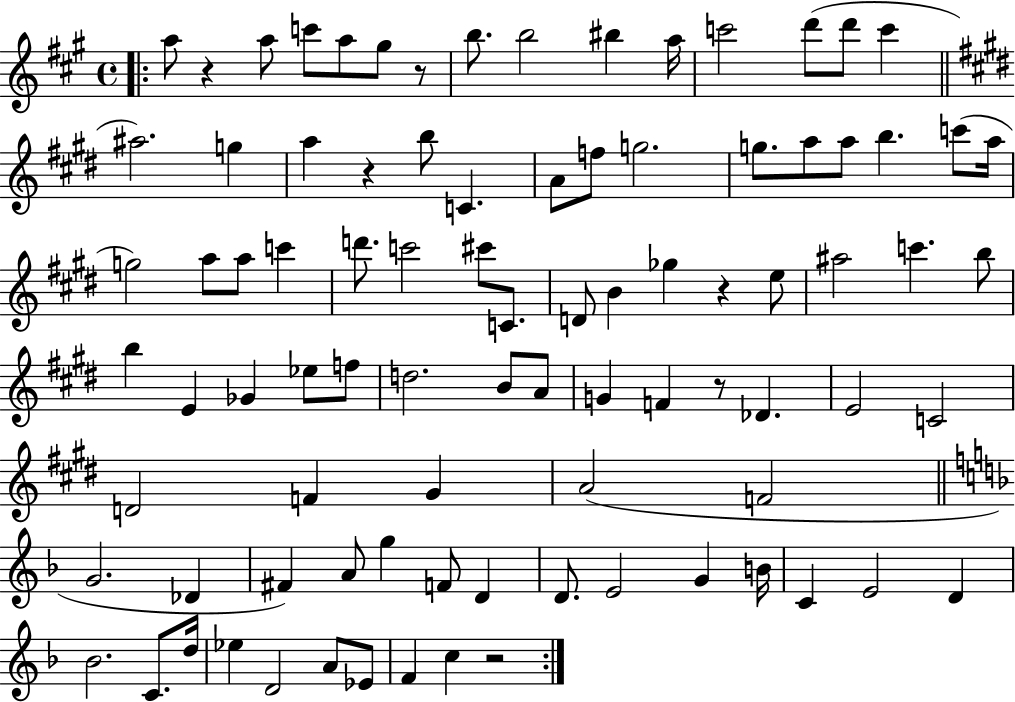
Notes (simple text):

A5/e R/q A5/e C6/e A5/e G#5/e R/e B5/e. B5/h B#5/q A5/s C6/h D6/e D6/e C6/q A#5/h. G5/q A5/q R/q B5/e C4/q. A4/e F5/e G5/h. G5/e. A5/e A5/e B5/q. C6/e A5/s G5/h A5/e A5/e C6/q D6/e. C6/h C#6/e C4/e. D4/e B4/q Gb5/q R/q E5/e A#5/h C6/q. B5/e B5/q E4/q Gb4/q Eb5/e F5/e D5/h. B4/e A4/e G4/q F4/q R/e Db4/q. E4/h C4/h D4/h F4/q G#4/q A4/h F4/h G4/h. Db4/q F#4/q A4/e G5/q F4/e D4/q D4/e. E4/h G4/q B4/s C4/q E4/h D4/q Bb4/h. C4/e. D5/s Eb5/q D4/h A4/e Eb4/e F4/q C5/q R/h